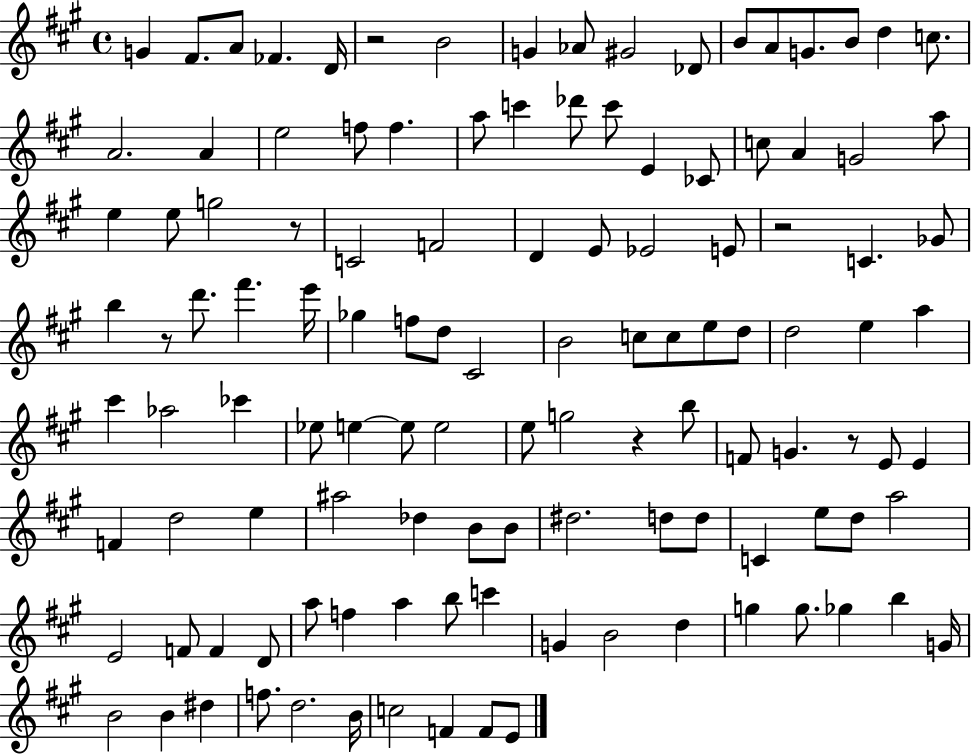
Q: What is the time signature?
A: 4/4